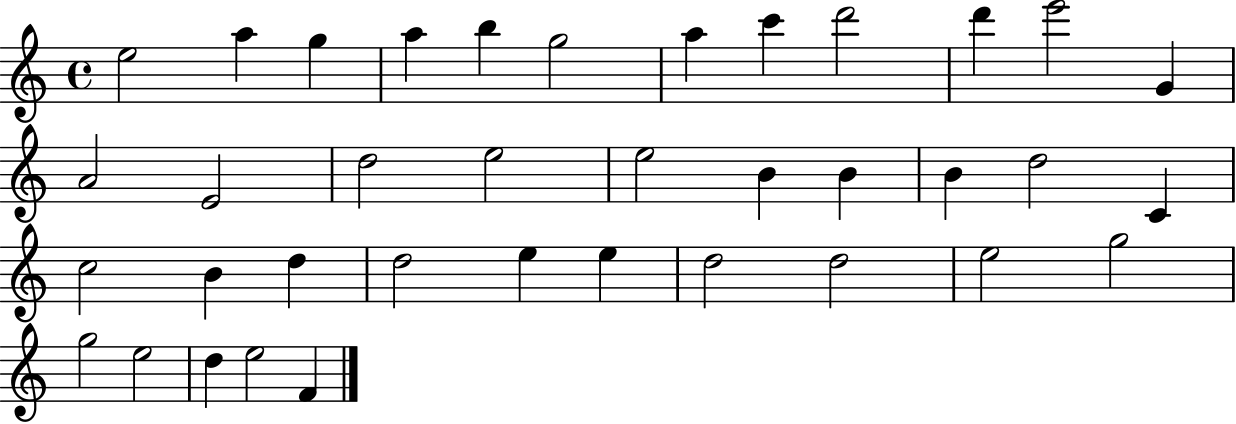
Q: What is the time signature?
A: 4/4